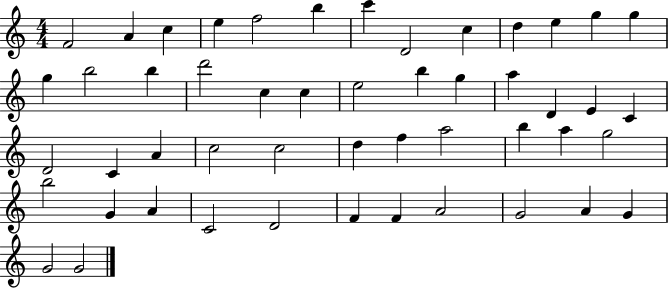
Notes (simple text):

F4/h A4/q C5/q E5/q F5/h B5/q C6/q D4/h C5/q D5/q E5/q G5/q G5/q G5/q B5/h B5/q D6/h C5/q C5/q E5/h B5/q G5/q A5/q D4/q E4/q C4/q D4/h C4/q A4/q C5/h C5/h D5/q F5/q A5/h B5/q A5/q G5/h B5/h G4/q A4/q C4/h D4/h F4/q F4/q A4/h G4/h A4/q G4/q G4/h G4/h